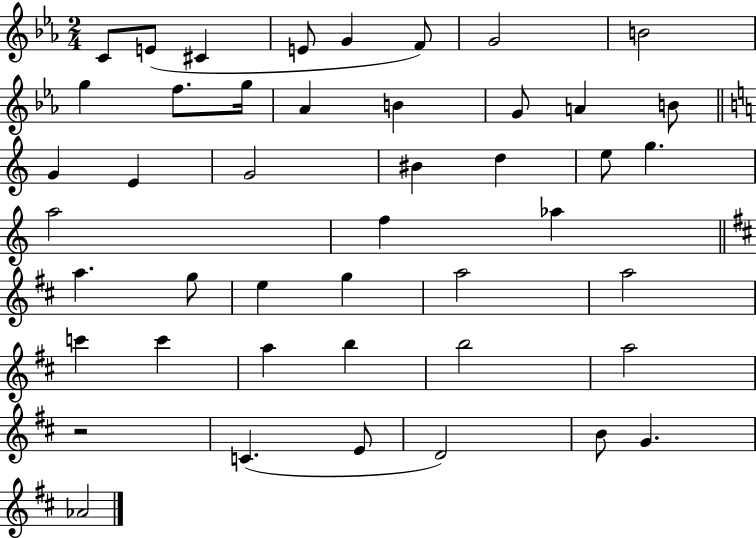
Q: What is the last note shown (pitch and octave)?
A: Ab4